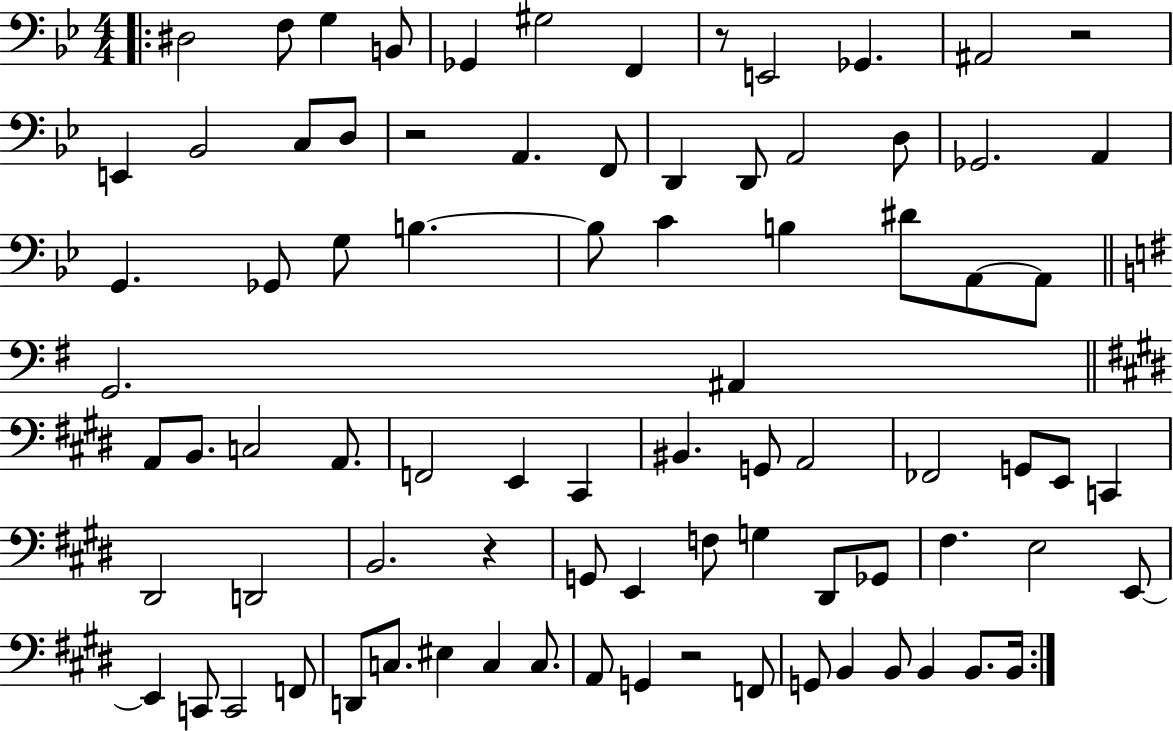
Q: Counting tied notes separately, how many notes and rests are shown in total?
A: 83